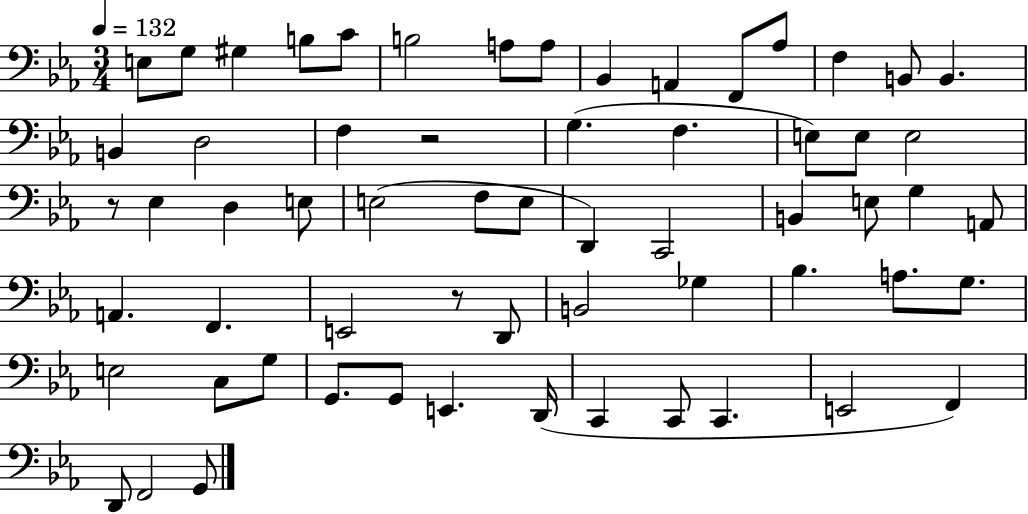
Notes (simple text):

E3/e G3/e G#3/q B3/e C4/e B3/h A3/e A3/e Bb2/q A2/q F2/e Ab3/e F3/q B2/e B2/q. B2/q D3/h F3/q R/h G3/q. F3/q. E3/e E3/e E3/h R/e Eb3/q D3/q E3/e E3/h F3/e E3/e D2/q C2/h B2/q E3/e G3/q A2/e A2/q. F2/q. E2/h R/e D2/e B2/h Gb3/q Bb3/q. A3/e. G3/e. E3/h C3/e G3/e G2/e. G2/e E2/q. D2/s C2/q C2/e C2/q. E2/h F2/q D2/e F2/h G2/e